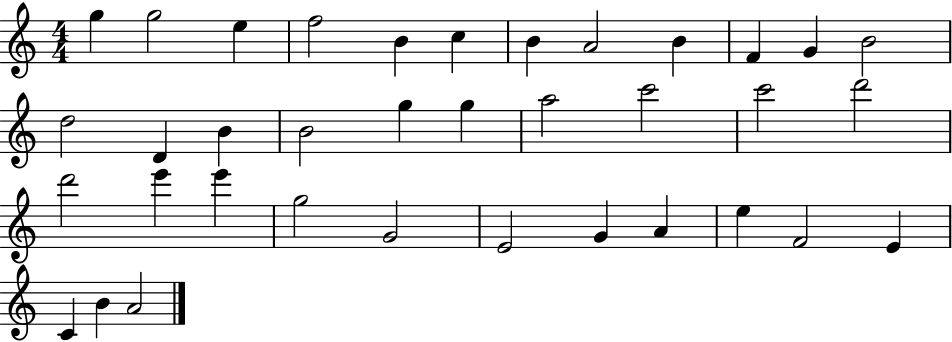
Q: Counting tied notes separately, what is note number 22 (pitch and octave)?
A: D6